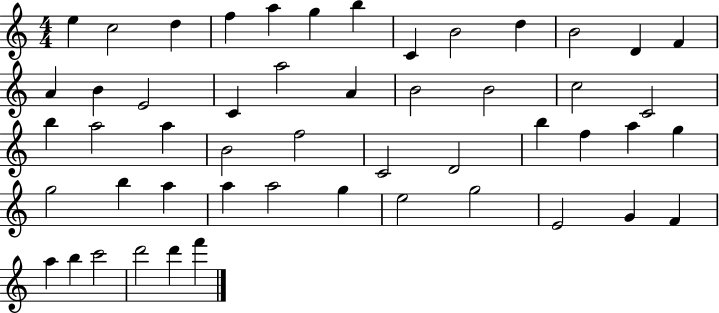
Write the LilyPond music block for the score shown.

{
  \clef treble
  \numericTimeSignature
  \time 4/4
  \key c \major
  e''4 c''2 d''4 | f''4 a''4 g''4 b''4 | c'4 b'2 d''4 | b'2 d'4 f'4 | \break a'4 b'4 e'2 | c'4 a''2 a'4 | b'2 b'2 | c''2 c'2 | \break b''4 a''2 a''4 | b'2 f''2 | c'2 d'2 | b''4 f''4 a''4 g''4 | \break g''2 b''4 a''4 | a''4 a''2 g''4 | e''2 g''2 | e'2 g'4 f'4 | \break a''4 b''4 c'''2 | d'''2 d'''4 f'''4 | \bar "|."
}